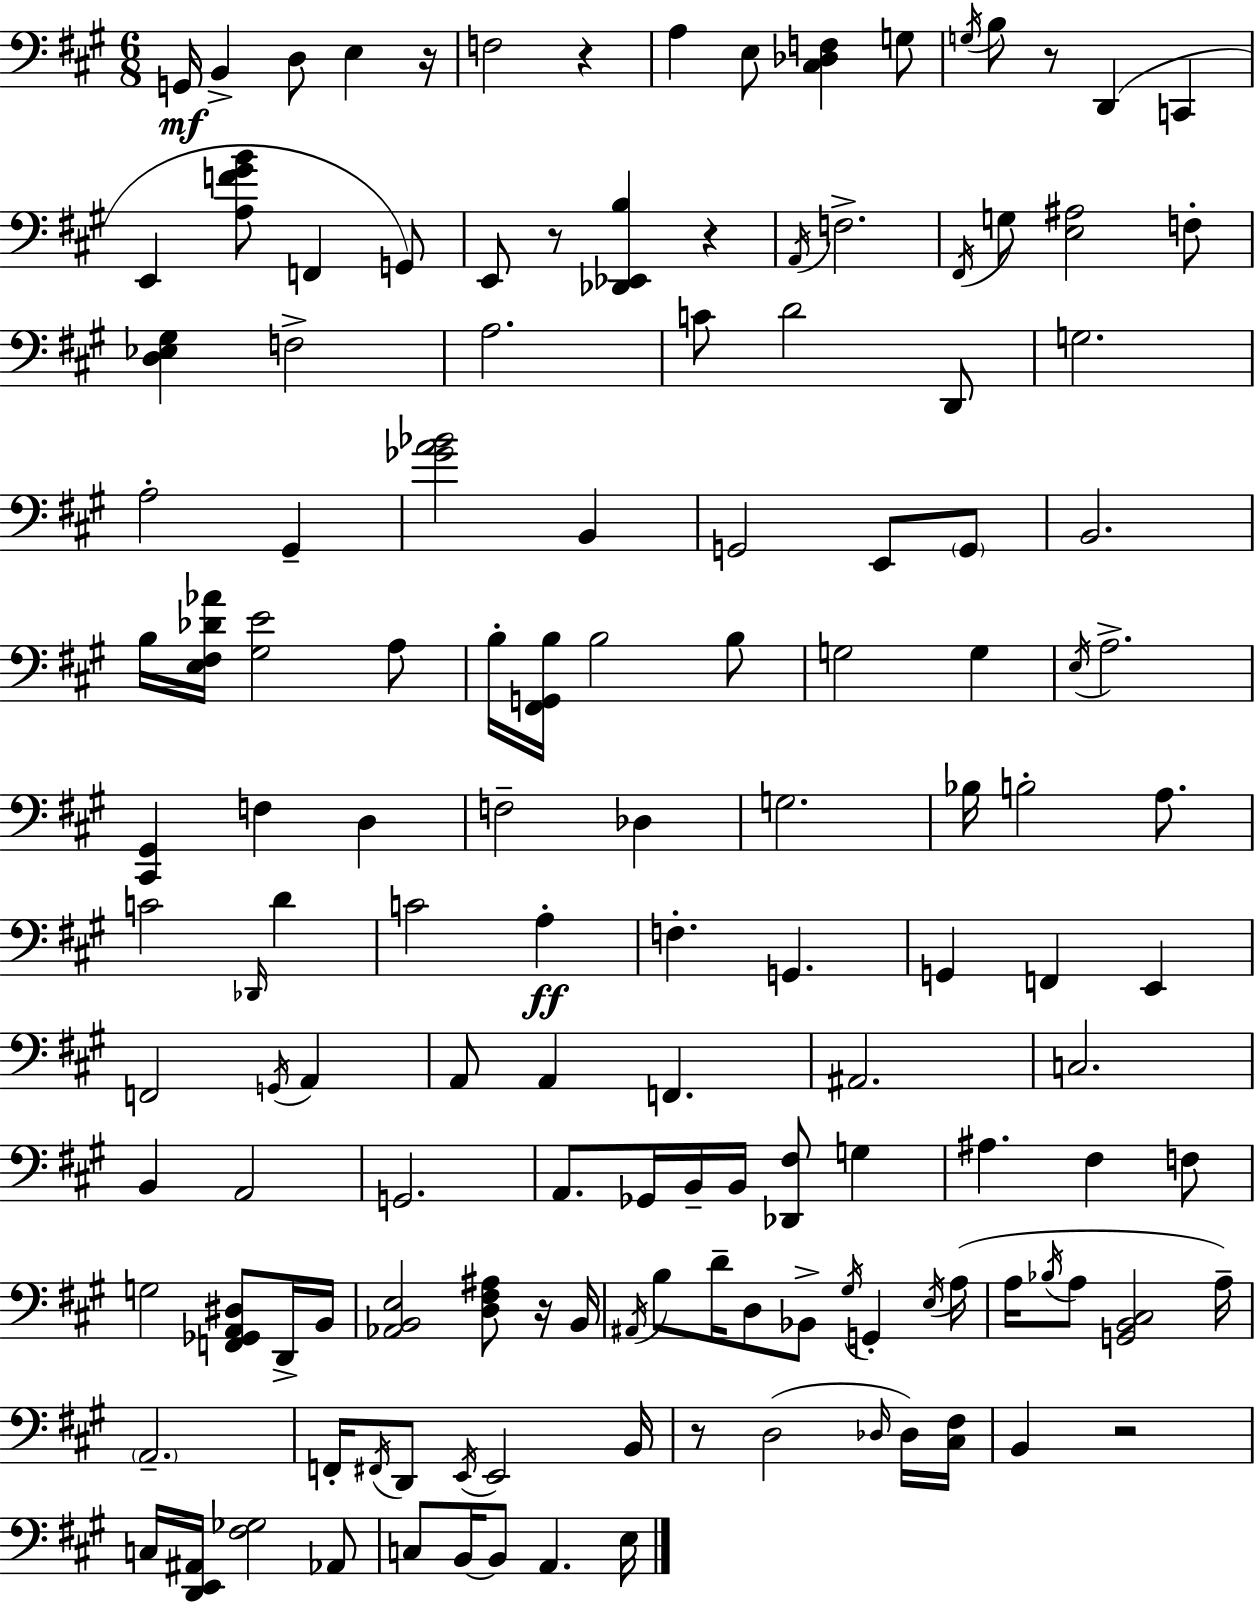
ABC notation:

X:1
T:
M:6/8
L:1/8
K:A clef=bass
!mf!=G,,/2 !accent!B,,2 D, E,2 z/2 | =F,4 z2 | A,2 E, [C,_D,=F,]2 =G, | {/=G,/2} B, z (D,,2 =C,,2 |
E,,2 [A,=FGB] =F,,2 =G,,) | E,, z [_D,,_E,,B,]2 z2 | {/A,,/2} !accent!=F,6 | {/F,,/2} =G, [E,^A,]4 .=F, |
[D,_E,G,]2 !accent!=F,4 | A,6 | =C D4 D,, | =G,6 |
.A,4 !tenuto!G,,2 | [_GA_B]4 =B,,2 | =G,,4 E,, =G,, | B,,6 |
B,/2 [E,F,_D_A]/2 [G,E]4 =A, | .B,/2 [F,,=G,,B,]/2 B,4 B, | =G,4 =G,2 | {/E,/2} !accent!A,6 |
[C,,G,,]2 =F,2 D,2 | !tenuto!=F,4 _D,2 | =G,6 | _B,/2 .=B,4 A,3/2 |
=C4 {_D,,/2} =D2 | =C4 !ff!.A,2 | .=F,3 =G,,3 | =G,,2 =F,,2 E,,2 |
=F,,4 {/=G,,/2} A,,2 | A,, A,,2 =F,,3 | ^A,,6 | =C,6 |
B,,2 A,,4 | =G,,6 | A,,3/2 _G,,/2 !tenuto!B,,/2 B,,/2 [_D,,F,] =G,2 | ^A,3 F,2 =F, |
=G,4 [=F,,_G,,A,,^D,] !accent!=D,,/2 B,,/2 | [_A,,B,,E,]4 [D,F,^A,] z/2 B,,/2 | {/^A,,/2} B, !tenuto!D/2 D, !accent!_B,, {/G,/2} .=G,,2 {/E,/2} (=A,/2 | A,/2 {/_B,/2} A, [=G,,=B,,C,]4 !tenuto!A,/2) |
!tenuto!A,,6 | .=F,,/2 {/^F,,/2} D,, {/E,,/2} E,,4 B,,/2 | z (D,4 {_D,/2} _D,/2) [C,F,]/2 | B,,2 z4 |
=C,/2 [D,,E,,^A,,]/2 [F,_G,]4 _A,, | =C, B,,/2- B,, A,,3 E,/2 |]